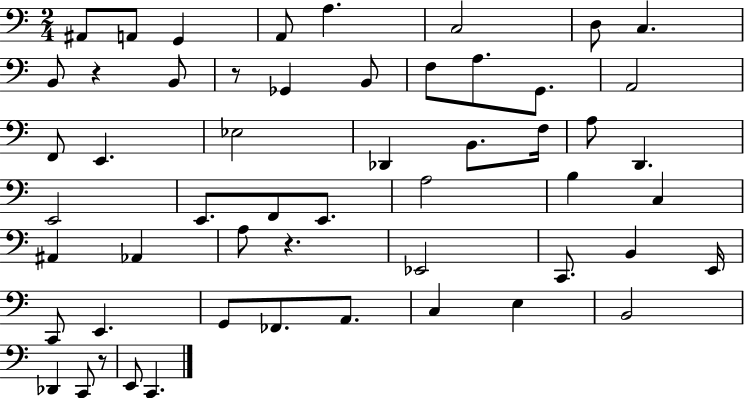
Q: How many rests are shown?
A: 4